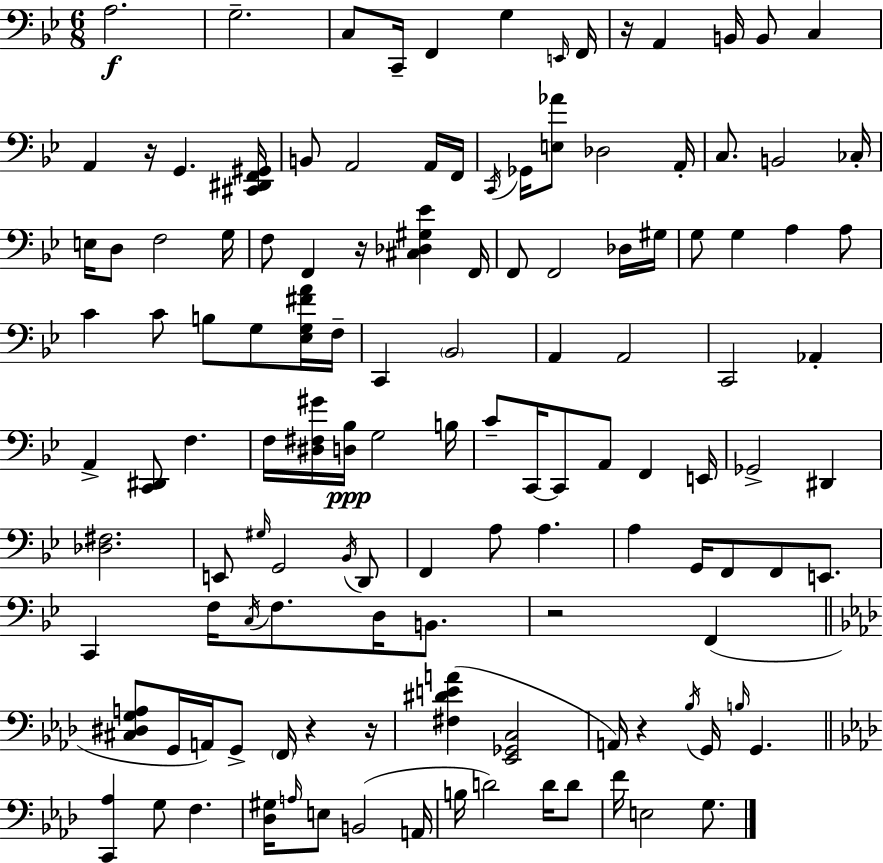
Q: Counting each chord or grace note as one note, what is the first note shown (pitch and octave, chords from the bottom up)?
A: A3